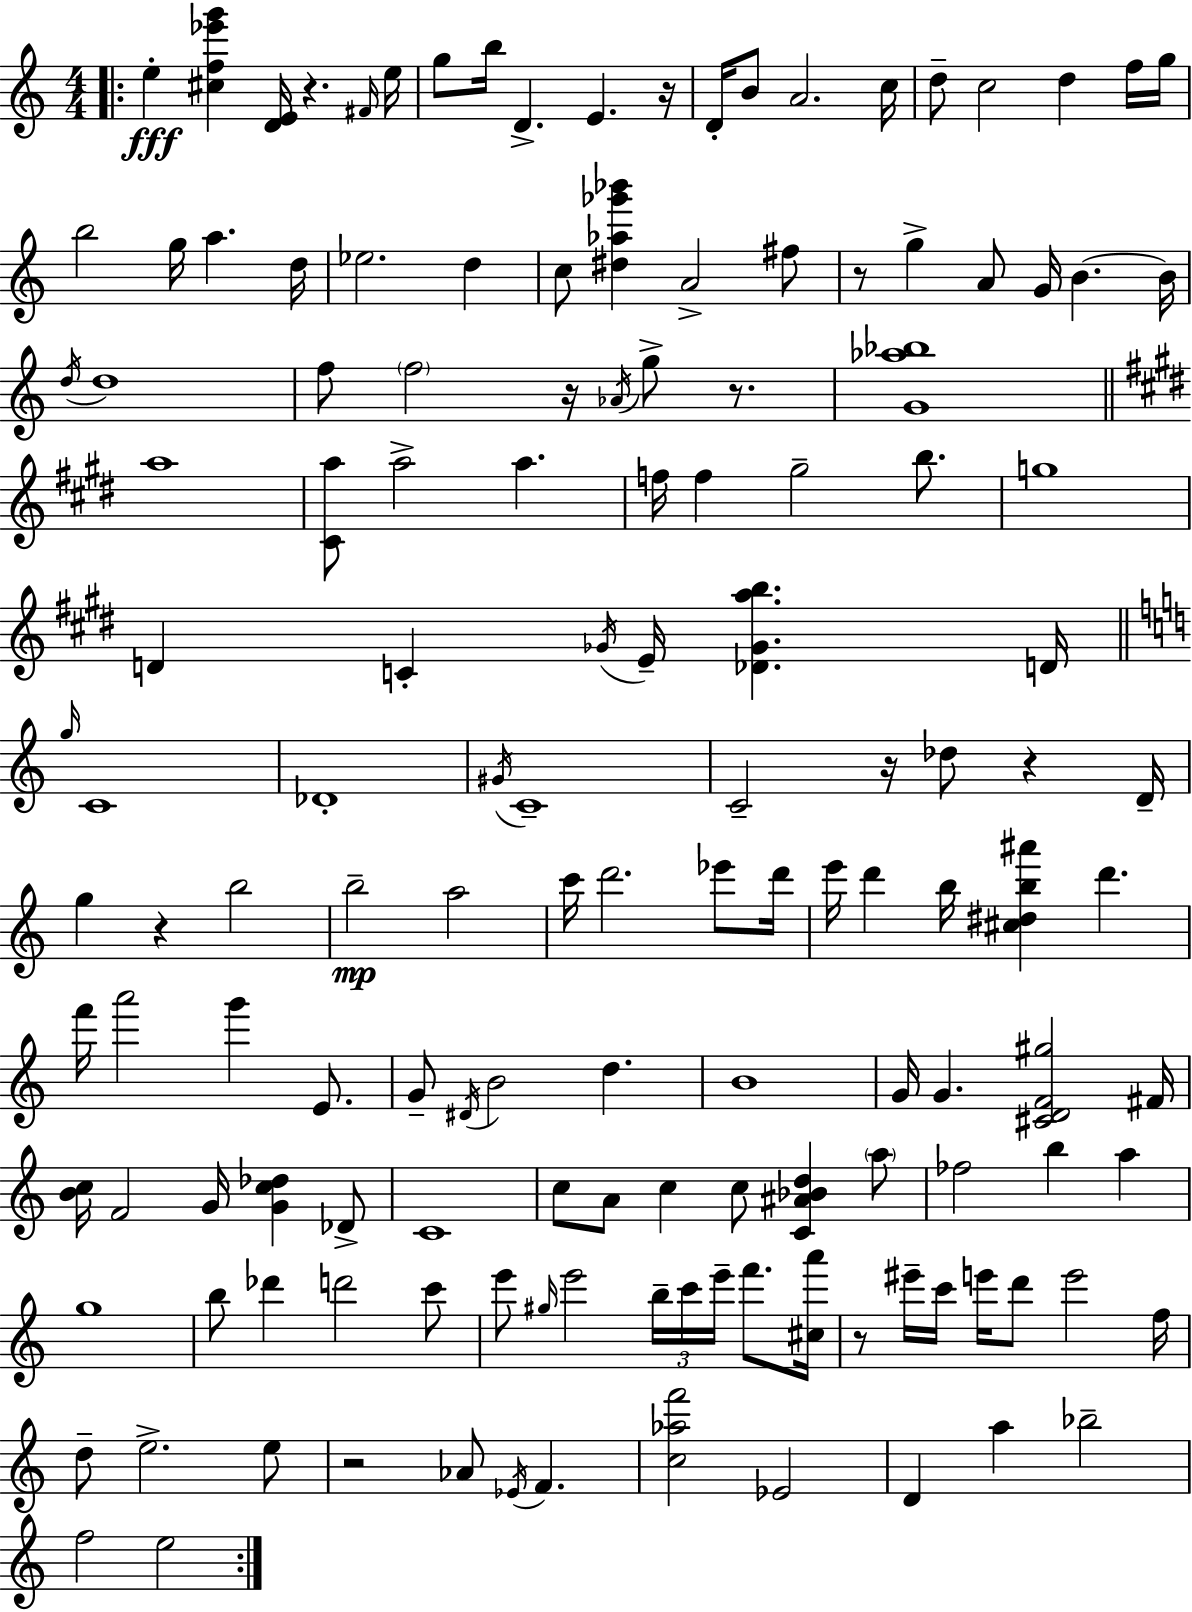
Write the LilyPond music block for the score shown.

{
  \clef treble
  \numericTimeSignature
  \time 4/4
  \key c \major
  \repeat volta 2 { \bar ".|:" e''4-.\fff <cis'' f'' ees''' g'''>4 <d' e'>16 r4. \grace { fis'16 } e''16 | g''8 b''16 d'4.-> e'4. r16 | d'16-. b'8 a'2. c''16 | d''8-- c''2 d''4 f''16 g''16 | \break b''2 g''16 a''4. d''16 | ees''2. d''4 | c''8 <dis'' aes'' ges''' bes'''>4 a'2-> fis''8 | r8 g''4-> a'8 g'16 b'4.~ b'16 | \break \acciaccatura { d''16 } d''1 | f''8 \parenthesize f''2 r16 \acciaccatura { aes'16 } g''8-> r8. | <g' aes'' bes''>1 | \bar "||" \break \key e \major a''1 | <cis' a''>8 a''2-> a''4. | f''16 f''4 gis''2-- b''8. | g''1 | \break d'4 c'4-. \acciaccatura { ges'16 } e'16-- <des' ges' a'' b''>4. d'16 | \bar "||" \break \key c \major \grace { g''16 } c'1 | des'1-. | \acciaccatura { gis'16 } c'1-- | c'2-- r16 des''8 r4 d'16-- | \break g''4 r4 b''2 | b''2--\mp a''2 | c'''16 d'''2. ees'''8 d'''16 | e'''16 d'''4 b''16 <cis'' dis'' b'' ais'''>4 d'''4. | \break f'''16 a'''2 g'''4 e'8. | g'8-- \acciaccatura { dis'16 } b'2 d''4. | b'1 | g'16 g'4. <cis' d' f' gis''>2 fis'16 | \break <b' c''>16 f'2 g'16 <g' c'' des''>4 des'8-> | c'1 | c''8 a'8 c''4 c''8 <c' ais' bes' d''>4 \parenthesize a''8 | fes''2 b''4 a''4 | \break g''1 | b''8 des'''4 d'''2 c'''8 | e'''8 \grace { gis''16 } e'''2 \tuplet 3/2 { b''16-- c'''16 e'''16-- } f'''8. <cis'' a'''>16 | r8 eis'''16-- c'''16 e'''16 d'''8 e'''2 f''16 | \break d''8-- e''2.-> e''8 | r2 aes'8 \acciaccatura { ees'16 } f'4. | <c'' aes'' f'''>2 ees'2 | d'4 a''4 bes''2-- | \break f''2 e''2 | }
}